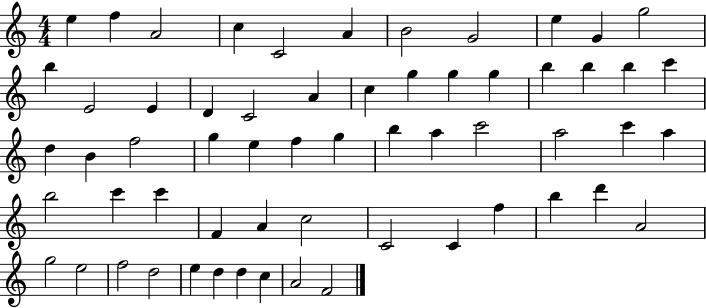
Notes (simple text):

E5/q F5/q A4/h C5/q C4/h A4/q B4/h G4/h E5/q G4/q G5/h B5/q E4/h E4/q D4/q C4/h A4/q C5/q G5/q G5/q G5/q B5/q B5/q B5/q C6/q D5/q B4/q F5/h G5/q E5/q F5/q G5/q B5/q A5/q C6/h A5/h C6/q A5/q B5/h C6/q C6/q F4/q A4/q C5/h C4/h C4/q F5/q B5/q D6/q A4/h G5/h E5/h F5/h D5/h E5/q D5/q D5/q C5/q A4/h F4/h